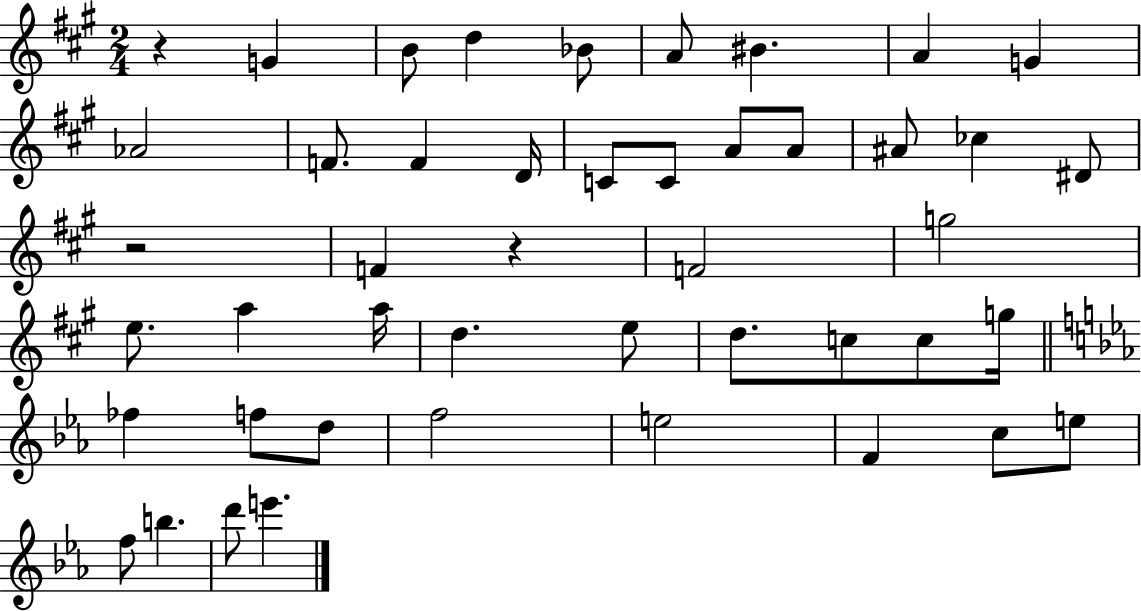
R/q G4/q B4/e D5/q Bb4/e A4/e B#4/q. A4/q G4/q Ab4/h F4/e. F4/q D4/s C4/e C4/e A4/e A4/e A#4/e Cb5/q D#4/e R/h F4/q R/q F4/h G5/h E5/e. A5/q A5/s D5/q. E5/e D5/e. C5/e C5/e G5/s Fb5/q F5/e D5/e F5/h E5/h F4/q C5/e E5/e F5/e B5/q. D6/e E6/q.